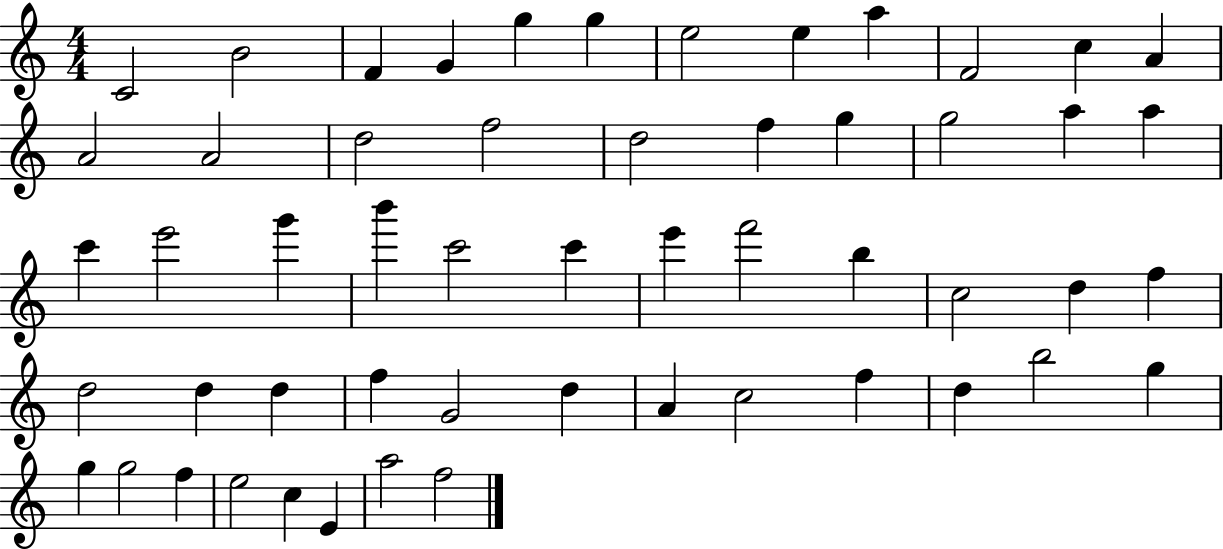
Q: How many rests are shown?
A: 0